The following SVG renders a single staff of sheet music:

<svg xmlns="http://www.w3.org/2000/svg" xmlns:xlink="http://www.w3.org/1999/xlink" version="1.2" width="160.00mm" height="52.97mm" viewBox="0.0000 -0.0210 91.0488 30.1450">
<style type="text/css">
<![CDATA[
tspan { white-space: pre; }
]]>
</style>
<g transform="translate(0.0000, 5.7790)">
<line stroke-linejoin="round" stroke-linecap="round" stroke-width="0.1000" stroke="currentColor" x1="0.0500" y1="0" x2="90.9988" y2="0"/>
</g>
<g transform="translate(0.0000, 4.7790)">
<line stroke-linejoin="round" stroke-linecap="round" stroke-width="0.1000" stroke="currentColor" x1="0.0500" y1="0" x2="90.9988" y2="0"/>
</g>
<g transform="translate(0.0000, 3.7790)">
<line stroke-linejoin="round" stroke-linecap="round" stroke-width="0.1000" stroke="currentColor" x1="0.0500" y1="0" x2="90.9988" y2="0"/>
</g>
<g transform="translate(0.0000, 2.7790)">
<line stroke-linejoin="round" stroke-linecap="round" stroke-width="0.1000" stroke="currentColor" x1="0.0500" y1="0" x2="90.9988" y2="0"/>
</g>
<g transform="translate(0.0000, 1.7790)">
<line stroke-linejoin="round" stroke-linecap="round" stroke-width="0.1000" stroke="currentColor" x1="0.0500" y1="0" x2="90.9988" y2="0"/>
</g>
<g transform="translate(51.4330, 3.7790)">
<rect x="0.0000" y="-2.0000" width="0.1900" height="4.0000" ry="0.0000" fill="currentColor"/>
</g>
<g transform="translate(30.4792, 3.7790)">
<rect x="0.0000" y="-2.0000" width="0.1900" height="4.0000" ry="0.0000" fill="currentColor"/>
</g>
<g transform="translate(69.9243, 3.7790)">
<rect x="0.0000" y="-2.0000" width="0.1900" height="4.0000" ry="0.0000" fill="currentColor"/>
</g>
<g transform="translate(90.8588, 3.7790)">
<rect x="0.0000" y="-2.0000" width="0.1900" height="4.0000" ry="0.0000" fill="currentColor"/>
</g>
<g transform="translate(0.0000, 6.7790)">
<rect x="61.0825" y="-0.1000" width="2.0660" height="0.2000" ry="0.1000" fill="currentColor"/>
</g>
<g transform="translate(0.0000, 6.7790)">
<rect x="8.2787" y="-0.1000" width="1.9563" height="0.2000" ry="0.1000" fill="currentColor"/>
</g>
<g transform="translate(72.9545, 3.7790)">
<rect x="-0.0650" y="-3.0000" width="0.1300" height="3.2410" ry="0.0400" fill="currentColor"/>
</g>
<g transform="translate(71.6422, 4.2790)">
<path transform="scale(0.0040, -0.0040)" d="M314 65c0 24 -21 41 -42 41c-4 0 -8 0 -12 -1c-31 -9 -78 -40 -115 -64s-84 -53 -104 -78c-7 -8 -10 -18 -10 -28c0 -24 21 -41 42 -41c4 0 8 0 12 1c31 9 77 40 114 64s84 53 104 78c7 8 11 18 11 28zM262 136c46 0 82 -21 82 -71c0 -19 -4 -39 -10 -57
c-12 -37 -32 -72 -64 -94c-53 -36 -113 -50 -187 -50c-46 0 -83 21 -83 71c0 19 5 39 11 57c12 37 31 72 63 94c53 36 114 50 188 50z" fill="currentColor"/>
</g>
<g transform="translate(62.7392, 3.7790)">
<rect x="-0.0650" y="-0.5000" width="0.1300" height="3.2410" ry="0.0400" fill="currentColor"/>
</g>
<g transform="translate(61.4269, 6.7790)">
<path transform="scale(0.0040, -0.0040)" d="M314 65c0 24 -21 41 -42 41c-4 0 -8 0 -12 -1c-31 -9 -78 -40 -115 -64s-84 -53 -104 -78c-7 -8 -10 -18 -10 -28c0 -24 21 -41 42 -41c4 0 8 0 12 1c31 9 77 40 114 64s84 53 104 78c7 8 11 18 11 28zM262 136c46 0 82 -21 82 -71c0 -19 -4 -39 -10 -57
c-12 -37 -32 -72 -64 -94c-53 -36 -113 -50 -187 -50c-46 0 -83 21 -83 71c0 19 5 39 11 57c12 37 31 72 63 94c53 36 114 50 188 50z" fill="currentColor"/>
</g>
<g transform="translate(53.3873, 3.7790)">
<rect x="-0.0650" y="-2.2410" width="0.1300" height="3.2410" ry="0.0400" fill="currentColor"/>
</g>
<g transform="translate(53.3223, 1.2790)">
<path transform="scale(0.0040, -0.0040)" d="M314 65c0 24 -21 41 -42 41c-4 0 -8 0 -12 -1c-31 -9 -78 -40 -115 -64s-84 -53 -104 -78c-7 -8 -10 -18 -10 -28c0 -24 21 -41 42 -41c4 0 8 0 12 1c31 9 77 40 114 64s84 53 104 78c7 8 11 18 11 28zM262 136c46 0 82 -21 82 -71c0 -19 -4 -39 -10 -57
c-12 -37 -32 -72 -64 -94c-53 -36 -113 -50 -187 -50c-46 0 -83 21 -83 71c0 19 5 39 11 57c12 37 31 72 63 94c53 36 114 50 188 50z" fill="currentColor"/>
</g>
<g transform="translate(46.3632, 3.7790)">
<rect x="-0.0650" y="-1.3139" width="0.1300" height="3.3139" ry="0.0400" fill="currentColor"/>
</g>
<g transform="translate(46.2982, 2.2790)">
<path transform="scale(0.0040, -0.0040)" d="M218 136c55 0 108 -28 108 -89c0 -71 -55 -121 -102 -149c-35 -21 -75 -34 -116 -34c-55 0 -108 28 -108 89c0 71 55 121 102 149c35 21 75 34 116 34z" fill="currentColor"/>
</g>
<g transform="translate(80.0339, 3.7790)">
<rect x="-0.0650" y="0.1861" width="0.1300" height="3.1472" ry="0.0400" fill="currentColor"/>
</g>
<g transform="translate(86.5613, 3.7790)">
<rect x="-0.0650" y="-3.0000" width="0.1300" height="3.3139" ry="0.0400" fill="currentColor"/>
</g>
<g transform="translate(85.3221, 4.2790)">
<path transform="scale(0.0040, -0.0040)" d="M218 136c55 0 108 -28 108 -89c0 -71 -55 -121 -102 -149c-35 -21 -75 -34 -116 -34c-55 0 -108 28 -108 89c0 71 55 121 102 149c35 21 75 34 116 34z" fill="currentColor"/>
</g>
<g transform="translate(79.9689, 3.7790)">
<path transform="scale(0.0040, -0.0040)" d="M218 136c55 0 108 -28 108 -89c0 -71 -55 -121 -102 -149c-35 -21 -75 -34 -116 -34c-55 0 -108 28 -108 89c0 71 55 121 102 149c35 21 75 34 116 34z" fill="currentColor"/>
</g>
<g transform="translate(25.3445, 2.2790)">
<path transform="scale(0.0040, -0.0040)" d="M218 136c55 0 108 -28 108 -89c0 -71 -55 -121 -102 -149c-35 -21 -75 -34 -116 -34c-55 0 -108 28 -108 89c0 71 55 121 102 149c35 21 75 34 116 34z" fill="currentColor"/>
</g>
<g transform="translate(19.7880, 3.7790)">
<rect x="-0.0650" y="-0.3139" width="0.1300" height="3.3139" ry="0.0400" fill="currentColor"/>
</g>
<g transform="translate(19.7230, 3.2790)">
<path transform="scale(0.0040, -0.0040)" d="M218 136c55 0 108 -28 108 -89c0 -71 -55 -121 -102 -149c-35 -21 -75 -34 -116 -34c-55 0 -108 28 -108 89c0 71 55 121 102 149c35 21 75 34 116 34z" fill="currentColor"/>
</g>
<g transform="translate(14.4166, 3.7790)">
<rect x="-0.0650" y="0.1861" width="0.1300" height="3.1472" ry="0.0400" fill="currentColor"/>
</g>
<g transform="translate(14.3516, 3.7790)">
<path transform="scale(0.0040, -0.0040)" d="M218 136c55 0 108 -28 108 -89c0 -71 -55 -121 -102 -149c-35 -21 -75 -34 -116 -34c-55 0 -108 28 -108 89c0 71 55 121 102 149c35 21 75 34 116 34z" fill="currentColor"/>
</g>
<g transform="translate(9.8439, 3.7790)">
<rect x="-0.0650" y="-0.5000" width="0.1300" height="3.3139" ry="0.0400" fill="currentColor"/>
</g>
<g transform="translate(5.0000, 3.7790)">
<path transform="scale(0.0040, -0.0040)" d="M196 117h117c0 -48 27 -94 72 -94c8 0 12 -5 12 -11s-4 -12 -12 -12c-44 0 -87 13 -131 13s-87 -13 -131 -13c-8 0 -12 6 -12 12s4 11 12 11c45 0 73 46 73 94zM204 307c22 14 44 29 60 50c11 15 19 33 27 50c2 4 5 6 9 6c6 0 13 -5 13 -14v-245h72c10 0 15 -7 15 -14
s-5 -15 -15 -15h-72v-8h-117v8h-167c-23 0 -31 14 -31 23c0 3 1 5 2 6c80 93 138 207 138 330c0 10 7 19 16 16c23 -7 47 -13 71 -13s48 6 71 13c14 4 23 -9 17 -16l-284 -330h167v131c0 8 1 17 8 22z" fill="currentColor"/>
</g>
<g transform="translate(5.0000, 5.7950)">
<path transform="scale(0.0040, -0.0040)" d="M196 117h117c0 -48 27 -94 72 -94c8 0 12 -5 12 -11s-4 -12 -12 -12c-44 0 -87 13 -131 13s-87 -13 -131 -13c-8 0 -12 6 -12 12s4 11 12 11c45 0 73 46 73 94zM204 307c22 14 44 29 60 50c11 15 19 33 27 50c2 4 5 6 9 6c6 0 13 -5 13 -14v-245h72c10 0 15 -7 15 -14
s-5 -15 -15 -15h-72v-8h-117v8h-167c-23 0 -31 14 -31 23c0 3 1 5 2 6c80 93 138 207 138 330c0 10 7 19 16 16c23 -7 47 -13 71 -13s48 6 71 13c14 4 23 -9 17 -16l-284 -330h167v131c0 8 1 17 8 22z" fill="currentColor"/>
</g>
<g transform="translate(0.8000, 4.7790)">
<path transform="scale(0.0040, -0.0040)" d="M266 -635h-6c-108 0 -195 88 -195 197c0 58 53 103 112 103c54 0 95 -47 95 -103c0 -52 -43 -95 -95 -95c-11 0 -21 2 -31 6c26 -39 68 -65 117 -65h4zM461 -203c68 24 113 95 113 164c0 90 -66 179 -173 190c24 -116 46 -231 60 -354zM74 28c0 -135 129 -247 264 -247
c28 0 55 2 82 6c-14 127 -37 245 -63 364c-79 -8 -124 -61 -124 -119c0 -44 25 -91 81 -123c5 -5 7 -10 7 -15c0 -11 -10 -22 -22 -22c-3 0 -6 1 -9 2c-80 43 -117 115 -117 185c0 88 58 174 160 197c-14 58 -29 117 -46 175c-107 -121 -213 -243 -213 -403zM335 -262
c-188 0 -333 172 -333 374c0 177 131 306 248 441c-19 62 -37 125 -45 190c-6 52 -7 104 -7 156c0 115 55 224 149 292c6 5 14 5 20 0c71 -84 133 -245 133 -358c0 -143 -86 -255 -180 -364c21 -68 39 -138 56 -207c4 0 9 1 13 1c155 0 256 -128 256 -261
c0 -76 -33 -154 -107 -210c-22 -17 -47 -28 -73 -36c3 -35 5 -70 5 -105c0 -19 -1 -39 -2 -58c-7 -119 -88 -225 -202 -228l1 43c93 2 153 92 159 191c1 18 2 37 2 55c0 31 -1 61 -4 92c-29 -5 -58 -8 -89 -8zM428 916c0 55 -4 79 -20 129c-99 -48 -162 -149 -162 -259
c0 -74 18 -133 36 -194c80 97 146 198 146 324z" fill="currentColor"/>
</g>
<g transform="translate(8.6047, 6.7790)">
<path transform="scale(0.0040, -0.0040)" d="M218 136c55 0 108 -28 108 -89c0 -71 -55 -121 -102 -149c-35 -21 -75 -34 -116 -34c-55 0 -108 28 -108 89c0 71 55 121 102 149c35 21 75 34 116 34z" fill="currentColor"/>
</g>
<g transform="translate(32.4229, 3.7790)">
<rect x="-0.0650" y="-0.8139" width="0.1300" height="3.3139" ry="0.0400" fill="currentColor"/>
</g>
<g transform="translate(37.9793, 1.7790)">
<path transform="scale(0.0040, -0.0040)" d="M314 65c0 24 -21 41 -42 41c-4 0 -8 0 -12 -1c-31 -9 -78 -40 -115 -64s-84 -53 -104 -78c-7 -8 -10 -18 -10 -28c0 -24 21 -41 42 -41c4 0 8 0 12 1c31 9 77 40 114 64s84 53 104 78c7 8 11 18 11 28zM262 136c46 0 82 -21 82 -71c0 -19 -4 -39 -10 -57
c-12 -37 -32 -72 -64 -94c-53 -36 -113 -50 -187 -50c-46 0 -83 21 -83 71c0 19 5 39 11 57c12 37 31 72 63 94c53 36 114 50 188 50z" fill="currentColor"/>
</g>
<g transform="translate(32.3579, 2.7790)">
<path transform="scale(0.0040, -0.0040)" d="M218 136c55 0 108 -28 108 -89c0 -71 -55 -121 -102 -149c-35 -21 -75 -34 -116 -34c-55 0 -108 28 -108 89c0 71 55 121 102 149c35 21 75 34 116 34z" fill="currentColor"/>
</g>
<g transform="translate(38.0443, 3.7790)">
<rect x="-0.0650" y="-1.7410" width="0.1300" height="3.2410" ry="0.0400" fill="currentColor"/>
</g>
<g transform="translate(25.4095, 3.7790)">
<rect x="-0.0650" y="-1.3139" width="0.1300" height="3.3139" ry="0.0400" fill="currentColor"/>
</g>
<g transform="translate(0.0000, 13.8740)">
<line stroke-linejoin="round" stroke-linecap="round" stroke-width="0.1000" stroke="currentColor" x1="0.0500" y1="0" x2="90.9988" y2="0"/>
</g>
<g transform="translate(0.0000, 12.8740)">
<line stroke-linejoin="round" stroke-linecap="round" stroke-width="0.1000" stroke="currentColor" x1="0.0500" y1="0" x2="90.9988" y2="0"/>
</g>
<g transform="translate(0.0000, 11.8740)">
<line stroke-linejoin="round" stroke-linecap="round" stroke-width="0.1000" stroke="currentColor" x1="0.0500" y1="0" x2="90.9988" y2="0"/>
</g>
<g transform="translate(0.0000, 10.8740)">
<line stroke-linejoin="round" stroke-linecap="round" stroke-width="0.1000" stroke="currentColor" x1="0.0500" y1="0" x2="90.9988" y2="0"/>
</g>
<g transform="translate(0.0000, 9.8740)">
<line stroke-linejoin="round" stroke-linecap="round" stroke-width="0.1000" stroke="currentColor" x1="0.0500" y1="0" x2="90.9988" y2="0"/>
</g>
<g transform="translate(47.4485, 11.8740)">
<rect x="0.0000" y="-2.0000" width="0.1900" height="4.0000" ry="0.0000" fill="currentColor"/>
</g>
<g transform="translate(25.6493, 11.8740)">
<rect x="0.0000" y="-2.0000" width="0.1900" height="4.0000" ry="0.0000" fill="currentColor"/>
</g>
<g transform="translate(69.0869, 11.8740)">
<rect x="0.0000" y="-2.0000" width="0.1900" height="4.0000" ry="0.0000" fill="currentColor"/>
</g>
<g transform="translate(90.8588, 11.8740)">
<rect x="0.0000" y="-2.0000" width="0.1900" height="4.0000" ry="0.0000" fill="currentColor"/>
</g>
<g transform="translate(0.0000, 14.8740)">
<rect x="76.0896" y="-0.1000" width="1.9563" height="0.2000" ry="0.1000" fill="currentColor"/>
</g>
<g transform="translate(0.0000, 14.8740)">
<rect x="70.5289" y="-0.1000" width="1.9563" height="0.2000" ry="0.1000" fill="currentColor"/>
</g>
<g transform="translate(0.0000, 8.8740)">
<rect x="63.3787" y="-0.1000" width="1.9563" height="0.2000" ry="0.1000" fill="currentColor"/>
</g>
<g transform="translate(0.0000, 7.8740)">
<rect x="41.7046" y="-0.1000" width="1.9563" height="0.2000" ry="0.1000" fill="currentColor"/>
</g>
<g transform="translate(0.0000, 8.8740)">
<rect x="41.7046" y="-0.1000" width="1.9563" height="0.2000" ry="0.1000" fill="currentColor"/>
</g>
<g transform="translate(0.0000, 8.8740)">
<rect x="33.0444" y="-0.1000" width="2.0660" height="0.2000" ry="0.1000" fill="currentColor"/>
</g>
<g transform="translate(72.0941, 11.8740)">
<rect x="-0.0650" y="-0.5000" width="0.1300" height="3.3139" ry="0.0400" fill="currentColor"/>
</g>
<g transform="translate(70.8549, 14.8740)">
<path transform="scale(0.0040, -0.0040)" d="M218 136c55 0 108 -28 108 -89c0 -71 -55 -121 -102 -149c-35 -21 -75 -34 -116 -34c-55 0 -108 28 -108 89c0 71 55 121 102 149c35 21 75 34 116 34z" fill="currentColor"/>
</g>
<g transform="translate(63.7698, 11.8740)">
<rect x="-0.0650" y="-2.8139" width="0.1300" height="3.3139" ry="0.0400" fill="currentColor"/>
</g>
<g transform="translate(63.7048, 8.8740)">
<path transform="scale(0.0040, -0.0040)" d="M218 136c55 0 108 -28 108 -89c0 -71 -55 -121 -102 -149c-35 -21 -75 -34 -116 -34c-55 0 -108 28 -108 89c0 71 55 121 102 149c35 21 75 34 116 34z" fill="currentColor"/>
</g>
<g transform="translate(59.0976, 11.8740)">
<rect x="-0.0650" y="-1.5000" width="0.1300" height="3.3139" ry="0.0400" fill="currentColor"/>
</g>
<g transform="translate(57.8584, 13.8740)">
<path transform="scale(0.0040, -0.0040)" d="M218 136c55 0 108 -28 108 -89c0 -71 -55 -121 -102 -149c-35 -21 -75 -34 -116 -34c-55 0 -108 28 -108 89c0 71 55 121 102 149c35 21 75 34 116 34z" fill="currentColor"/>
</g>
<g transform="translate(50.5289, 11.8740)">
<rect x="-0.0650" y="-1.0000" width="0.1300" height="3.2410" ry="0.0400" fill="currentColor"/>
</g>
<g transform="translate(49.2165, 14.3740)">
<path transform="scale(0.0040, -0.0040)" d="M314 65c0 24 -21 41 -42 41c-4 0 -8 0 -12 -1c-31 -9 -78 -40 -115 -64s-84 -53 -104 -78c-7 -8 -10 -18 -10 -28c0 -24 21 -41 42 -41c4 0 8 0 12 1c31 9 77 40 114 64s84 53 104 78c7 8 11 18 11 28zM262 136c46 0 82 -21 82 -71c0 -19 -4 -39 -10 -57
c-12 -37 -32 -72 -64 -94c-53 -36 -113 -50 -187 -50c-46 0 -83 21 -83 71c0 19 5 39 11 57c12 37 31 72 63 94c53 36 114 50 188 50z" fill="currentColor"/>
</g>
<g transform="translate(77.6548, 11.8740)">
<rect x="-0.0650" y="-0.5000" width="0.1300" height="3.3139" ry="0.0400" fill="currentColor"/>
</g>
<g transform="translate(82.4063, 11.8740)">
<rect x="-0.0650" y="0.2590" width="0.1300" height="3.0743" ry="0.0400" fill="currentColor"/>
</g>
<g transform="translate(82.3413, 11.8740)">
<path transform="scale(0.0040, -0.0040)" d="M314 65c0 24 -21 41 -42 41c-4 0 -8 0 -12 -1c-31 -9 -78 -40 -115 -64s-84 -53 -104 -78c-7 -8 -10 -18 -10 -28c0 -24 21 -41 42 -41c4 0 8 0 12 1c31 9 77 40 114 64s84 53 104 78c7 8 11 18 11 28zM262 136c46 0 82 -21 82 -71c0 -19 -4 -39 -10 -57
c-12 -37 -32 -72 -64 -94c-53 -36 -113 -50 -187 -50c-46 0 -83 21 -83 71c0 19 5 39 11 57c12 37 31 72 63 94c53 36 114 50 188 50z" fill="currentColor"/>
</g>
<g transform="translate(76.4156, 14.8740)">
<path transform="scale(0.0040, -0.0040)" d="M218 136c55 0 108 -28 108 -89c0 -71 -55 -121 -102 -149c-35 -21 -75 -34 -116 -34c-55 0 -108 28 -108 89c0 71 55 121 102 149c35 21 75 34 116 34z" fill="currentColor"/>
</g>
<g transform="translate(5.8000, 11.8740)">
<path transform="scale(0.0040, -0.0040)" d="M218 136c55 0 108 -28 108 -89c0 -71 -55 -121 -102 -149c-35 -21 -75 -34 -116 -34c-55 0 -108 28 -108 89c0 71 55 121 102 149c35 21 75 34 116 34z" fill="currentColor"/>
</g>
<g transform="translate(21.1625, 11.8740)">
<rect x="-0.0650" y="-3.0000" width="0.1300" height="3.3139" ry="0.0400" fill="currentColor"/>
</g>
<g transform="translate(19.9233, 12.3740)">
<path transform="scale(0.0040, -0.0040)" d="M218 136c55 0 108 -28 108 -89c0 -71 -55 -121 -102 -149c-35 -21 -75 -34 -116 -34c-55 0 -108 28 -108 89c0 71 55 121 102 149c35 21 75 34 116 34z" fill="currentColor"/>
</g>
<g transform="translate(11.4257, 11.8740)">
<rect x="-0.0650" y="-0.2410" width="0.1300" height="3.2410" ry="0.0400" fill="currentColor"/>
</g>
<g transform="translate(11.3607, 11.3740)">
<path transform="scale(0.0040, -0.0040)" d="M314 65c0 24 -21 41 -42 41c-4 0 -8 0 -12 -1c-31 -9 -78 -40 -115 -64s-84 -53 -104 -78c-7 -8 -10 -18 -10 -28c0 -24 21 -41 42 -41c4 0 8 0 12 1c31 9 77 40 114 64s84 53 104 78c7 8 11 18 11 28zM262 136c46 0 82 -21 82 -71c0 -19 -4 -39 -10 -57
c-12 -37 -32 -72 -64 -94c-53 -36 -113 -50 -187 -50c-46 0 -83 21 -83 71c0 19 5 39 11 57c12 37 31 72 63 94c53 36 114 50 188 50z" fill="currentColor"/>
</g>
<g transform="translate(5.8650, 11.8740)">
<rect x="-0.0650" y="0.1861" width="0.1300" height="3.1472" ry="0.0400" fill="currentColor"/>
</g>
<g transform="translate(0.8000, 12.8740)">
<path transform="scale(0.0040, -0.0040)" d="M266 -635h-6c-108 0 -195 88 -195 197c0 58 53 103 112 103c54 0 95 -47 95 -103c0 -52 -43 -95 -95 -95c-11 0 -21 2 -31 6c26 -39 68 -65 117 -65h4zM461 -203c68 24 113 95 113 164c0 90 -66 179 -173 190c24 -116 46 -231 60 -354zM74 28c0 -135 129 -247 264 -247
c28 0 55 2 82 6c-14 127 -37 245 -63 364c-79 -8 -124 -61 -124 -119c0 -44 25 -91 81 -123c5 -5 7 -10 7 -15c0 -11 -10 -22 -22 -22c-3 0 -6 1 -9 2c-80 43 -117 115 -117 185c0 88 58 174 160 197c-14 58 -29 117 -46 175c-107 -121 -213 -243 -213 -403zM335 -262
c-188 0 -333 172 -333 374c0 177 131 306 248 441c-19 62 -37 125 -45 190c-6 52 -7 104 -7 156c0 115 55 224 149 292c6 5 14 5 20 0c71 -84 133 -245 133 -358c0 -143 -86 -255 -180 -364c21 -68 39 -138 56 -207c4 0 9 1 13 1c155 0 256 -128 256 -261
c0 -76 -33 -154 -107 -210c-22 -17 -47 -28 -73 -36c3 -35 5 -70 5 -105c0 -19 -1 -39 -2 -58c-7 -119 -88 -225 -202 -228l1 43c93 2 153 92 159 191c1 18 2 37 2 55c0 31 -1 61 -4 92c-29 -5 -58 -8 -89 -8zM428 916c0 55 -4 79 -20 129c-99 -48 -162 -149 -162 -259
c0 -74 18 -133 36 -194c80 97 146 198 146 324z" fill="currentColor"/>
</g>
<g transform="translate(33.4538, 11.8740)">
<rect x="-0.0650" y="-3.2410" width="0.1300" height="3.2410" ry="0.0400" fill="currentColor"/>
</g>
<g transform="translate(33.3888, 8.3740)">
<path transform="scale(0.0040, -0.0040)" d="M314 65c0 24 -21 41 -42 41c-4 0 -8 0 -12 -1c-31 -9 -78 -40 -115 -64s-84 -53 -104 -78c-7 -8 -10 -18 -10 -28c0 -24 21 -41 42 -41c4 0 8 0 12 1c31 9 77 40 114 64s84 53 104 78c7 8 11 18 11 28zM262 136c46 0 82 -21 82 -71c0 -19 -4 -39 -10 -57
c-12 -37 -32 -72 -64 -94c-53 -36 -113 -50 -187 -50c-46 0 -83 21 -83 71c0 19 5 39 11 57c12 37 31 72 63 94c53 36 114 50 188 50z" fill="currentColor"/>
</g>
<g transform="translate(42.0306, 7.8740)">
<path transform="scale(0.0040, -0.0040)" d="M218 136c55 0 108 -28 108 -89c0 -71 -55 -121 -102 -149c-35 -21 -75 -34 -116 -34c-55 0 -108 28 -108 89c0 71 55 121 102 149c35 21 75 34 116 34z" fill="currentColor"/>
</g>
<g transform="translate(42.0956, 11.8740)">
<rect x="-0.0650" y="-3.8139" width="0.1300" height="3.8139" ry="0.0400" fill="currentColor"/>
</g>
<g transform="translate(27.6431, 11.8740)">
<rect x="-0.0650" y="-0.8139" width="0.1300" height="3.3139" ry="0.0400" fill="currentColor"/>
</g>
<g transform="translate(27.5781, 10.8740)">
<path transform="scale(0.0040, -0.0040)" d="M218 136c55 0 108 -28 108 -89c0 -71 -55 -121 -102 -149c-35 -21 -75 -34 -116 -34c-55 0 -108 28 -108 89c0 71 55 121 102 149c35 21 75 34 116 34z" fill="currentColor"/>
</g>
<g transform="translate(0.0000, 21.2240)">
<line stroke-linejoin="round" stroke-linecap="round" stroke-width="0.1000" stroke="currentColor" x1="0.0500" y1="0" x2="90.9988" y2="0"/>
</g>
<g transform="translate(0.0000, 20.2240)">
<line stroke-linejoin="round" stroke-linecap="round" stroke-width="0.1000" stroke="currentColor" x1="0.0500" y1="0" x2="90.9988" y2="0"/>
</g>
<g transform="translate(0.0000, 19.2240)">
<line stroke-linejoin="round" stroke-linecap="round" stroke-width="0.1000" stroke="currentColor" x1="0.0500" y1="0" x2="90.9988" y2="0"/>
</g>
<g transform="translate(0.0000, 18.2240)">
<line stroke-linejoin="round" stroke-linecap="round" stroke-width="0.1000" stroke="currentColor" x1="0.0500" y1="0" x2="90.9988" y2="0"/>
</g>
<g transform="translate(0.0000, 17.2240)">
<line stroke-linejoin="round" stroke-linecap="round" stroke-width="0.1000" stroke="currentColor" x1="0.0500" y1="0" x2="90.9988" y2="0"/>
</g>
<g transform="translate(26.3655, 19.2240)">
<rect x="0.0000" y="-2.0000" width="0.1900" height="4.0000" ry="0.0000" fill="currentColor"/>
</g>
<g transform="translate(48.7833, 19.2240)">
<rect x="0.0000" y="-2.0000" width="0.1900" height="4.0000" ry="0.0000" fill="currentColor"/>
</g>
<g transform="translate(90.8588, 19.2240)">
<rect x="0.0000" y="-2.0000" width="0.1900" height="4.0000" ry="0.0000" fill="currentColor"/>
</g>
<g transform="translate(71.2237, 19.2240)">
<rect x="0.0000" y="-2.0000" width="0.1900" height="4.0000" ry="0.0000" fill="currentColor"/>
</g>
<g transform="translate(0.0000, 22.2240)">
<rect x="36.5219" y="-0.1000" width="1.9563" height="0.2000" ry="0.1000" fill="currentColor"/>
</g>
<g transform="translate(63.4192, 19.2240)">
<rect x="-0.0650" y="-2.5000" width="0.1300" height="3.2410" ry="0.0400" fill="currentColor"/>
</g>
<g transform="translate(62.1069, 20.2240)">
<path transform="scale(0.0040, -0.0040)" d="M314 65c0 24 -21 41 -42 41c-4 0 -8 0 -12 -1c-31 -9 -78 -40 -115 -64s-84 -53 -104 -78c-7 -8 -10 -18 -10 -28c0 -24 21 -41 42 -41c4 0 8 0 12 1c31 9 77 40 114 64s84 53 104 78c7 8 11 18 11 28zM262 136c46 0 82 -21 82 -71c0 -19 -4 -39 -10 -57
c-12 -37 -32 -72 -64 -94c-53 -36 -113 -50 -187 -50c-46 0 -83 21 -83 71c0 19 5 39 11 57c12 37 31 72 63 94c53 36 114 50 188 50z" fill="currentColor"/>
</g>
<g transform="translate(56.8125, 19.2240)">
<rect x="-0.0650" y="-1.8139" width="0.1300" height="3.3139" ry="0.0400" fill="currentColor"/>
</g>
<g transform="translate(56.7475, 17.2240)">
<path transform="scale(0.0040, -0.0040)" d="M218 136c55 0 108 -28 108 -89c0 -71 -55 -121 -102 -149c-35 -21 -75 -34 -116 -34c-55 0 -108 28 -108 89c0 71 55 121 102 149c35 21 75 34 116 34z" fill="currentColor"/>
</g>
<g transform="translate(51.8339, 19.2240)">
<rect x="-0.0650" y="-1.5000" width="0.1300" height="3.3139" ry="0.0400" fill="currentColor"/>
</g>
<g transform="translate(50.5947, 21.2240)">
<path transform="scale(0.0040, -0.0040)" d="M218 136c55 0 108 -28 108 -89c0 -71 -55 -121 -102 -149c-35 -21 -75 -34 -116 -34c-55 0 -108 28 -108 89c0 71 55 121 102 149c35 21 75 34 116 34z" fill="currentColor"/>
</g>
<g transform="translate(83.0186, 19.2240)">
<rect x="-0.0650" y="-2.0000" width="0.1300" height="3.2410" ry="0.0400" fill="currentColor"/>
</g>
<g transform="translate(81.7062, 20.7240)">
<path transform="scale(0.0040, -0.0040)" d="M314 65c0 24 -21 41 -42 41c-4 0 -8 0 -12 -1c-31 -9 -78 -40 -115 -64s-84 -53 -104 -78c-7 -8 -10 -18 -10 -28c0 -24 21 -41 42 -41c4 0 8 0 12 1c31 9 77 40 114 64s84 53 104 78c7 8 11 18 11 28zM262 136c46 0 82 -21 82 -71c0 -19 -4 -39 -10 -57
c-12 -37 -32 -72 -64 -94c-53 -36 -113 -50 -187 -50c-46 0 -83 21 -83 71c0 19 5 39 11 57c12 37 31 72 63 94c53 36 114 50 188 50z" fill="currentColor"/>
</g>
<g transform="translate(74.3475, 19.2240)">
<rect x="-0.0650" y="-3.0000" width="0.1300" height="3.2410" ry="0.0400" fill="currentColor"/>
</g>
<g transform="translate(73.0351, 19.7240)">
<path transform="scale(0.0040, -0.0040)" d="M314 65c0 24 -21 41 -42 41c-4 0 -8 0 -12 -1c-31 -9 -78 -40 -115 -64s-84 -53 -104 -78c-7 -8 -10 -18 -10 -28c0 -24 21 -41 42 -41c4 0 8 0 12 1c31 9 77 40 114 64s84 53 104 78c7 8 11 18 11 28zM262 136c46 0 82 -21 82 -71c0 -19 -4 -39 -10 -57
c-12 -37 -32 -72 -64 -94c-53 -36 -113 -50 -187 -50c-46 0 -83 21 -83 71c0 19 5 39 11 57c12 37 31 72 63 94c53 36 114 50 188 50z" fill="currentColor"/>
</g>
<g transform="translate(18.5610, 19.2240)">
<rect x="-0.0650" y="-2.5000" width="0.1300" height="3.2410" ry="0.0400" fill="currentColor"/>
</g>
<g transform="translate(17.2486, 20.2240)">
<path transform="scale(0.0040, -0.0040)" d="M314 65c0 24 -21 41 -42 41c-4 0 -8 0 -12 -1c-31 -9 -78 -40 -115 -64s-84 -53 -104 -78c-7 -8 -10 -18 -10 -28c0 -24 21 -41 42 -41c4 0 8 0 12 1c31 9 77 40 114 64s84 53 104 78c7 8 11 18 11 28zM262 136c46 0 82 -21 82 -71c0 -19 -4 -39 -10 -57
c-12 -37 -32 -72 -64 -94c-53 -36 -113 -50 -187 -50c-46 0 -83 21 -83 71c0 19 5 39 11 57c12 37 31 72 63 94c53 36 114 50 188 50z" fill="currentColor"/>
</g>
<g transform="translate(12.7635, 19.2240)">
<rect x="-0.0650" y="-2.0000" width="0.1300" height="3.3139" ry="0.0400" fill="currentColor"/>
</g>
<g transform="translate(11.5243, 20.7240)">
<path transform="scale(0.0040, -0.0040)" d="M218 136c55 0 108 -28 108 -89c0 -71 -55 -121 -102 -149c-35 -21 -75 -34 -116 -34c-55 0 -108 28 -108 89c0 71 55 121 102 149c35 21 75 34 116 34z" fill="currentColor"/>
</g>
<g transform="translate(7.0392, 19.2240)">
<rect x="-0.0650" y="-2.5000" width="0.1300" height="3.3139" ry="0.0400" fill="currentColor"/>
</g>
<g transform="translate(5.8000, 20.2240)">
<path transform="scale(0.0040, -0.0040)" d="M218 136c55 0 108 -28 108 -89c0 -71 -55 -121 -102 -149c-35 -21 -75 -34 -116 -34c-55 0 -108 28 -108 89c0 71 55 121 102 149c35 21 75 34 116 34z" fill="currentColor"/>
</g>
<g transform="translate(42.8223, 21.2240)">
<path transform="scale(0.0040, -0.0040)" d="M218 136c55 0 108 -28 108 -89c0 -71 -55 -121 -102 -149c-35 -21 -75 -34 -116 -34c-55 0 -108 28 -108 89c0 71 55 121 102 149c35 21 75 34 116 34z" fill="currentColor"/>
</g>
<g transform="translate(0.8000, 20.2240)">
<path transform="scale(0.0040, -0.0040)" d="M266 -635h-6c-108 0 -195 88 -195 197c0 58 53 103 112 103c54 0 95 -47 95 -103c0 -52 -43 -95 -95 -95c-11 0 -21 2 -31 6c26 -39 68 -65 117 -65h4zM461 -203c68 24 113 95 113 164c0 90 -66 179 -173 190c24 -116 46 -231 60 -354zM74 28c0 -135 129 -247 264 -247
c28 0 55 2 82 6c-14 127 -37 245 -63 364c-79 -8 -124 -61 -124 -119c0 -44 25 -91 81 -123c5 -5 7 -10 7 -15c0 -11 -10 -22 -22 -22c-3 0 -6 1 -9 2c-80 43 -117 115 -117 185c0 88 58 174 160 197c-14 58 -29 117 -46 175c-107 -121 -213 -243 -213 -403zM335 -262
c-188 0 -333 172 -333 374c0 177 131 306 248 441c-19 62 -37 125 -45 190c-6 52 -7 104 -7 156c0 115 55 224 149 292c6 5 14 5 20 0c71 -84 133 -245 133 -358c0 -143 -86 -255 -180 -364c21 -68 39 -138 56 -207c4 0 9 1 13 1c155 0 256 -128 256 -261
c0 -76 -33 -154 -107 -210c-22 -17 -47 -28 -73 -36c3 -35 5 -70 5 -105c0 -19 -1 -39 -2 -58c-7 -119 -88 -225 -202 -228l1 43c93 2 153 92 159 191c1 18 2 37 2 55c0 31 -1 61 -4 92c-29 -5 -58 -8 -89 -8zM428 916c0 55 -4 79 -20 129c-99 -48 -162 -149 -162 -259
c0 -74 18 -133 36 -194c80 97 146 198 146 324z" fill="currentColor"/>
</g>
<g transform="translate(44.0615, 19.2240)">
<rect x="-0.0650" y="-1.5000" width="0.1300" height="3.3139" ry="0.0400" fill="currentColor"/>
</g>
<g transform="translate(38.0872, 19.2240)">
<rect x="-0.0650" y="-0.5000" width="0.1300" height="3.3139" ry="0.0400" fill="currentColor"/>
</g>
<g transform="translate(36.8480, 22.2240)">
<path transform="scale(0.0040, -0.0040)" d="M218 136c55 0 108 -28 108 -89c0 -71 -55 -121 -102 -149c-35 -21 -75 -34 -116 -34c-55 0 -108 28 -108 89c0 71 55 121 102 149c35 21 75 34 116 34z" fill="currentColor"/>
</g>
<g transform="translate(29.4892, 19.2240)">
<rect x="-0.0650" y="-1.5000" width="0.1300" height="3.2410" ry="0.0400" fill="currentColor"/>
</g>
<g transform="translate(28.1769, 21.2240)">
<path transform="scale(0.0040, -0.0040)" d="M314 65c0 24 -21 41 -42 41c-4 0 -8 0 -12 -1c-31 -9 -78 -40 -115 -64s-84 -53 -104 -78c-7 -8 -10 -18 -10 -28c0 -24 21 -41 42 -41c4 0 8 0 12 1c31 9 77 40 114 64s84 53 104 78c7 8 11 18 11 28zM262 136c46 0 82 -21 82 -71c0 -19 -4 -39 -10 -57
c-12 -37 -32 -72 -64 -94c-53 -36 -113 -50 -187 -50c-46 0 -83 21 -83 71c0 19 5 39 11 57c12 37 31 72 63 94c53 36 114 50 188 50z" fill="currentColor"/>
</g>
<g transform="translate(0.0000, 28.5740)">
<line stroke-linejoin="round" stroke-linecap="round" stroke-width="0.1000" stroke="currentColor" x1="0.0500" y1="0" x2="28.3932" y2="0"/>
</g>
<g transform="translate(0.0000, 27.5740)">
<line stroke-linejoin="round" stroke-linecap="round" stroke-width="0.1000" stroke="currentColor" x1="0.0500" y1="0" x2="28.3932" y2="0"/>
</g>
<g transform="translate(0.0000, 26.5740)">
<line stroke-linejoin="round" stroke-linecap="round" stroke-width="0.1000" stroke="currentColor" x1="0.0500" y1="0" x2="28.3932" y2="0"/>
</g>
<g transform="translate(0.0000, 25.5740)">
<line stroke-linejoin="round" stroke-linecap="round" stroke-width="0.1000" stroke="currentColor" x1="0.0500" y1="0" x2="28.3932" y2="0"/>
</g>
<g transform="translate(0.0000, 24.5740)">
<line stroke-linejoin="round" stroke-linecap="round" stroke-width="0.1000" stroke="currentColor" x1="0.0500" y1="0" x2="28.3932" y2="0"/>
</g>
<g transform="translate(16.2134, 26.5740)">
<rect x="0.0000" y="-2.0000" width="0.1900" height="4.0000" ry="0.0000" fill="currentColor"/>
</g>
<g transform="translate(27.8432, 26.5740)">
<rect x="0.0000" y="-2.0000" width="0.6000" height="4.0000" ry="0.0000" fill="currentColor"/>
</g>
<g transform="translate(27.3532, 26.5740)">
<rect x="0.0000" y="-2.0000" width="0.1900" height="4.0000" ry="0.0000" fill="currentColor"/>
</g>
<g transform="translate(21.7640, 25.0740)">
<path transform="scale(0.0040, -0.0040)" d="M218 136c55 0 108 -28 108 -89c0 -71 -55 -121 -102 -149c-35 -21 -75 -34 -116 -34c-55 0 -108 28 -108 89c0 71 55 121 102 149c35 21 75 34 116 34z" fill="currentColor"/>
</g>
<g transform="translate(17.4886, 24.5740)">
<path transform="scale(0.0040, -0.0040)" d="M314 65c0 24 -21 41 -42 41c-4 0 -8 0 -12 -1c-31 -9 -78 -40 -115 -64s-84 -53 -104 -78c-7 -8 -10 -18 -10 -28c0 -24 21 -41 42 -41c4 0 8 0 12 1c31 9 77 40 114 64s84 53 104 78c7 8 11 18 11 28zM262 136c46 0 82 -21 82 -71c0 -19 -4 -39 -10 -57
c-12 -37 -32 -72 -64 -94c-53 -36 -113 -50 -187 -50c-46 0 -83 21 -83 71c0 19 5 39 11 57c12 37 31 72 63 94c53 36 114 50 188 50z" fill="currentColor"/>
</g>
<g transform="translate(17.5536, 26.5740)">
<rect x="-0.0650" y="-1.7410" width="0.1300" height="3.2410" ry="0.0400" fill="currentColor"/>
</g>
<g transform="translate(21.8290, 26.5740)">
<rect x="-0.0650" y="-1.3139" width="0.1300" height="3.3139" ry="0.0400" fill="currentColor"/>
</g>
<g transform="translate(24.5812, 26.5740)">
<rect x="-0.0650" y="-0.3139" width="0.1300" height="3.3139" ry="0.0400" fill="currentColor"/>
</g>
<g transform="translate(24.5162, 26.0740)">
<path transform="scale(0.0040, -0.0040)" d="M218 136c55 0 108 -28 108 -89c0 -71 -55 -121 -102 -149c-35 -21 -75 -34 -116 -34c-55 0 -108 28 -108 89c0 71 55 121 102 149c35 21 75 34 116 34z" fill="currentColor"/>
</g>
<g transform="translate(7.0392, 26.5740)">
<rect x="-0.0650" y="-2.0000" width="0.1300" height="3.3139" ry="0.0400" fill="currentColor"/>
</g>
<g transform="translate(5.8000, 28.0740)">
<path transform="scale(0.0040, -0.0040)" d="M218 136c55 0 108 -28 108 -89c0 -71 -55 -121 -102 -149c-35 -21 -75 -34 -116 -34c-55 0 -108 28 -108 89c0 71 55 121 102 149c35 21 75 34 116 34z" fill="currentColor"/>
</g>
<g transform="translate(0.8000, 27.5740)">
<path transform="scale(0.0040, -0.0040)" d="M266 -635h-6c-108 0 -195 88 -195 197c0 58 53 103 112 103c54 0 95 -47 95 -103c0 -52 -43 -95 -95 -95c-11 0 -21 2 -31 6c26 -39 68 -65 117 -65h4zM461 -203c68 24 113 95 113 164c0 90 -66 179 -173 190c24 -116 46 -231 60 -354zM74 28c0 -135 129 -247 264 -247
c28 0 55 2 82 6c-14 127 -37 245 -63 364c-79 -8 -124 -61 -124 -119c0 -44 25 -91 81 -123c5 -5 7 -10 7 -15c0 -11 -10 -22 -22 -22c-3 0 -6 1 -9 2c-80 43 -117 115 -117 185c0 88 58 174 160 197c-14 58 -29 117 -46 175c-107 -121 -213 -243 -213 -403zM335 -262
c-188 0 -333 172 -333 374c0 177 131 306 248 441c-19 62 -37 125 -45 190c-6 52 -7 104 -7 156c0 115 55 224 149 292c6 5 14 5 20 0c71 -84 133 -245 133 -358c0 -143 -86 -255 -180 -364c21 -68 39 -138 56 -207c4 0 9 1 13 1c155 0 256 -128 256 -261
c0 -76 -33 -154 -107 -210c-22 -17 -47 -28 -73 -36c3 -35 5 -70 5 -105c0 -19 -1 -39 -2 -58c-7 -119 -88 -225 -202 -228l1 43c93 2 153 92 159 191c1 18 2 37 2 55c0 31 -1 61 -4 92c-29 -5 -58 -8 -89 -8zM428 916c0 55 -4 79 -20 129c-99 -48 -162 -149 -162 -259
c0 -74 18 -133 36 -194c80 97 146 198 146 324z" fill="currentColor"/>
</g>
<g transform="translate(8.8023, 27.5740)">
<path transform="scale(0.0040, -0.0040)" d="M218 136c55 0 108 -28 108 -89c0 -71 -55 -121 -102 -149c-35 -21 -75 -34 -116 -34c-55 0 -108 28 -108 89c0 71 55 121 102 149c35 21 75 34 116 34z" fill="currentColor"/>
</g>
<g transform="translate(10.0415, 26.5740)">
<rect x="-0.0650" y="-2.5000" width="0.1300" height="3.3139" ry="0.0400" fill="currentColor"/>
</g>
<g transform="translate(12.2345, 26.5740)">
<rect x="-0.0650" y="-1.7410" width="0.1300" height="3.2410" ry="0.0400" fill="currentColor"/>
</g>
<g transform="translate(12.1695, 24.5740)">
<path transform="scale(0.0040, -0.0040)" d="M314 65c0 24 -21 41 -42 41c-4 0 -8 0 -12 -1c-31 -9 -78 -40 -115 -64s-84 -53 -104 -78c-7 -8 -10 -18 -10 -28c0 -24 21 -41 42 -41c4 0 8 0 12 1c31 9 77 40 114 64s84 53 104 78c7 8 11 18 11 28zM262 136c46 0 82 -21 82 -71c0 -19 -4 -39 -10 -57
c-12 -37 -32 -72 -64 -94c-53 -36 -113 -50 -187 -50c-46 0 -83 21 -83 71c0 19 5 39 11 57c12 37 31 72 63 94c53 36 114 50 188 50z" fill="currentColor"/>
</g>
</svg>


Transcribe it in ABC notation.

X:1
T:
M:4/4
L:1/8
K:C
C2 B2 c2 e2 | d2 f4 e2 | g4 C4 | A4 B2 A2 |
B2 c4 A2 | d2 b4 c'2 | D4 E2 a2 | C2 C2 B4 |
G2 F2 G4 | E4 C2 E2 | E2 f2 G4 | A4 F4 |
F2 G2 f4 | f4 e2 c2 |]